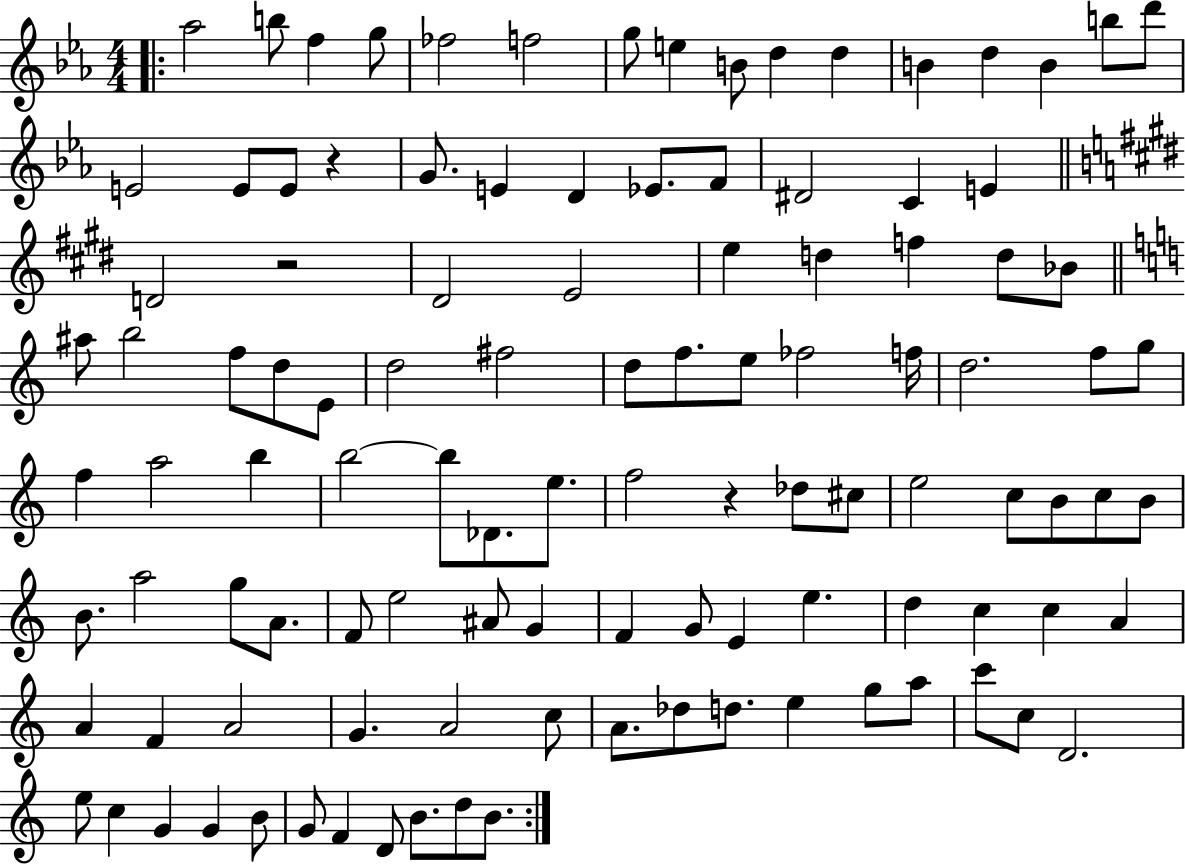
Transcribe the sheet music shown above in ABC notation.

X:1
T:
M:4/4
L:1/8
K:Eb
|: a4 =b f2 g | _f4 =f4 | g =e2 =B d2 d2 | =B2 d2 =B2 =b d' |
=E4 =E =E z2 | G3/2 =E2 D2 _E3/2 F | ^D4 C2 =E2 ||
K:E
=D4 z4 | D4 E4 | e2 =d2 =f2 =d _B ||
K:C
^a b4 f d E | d4 ^f4 | d f3/2 e _f4 =f/2 | d6 f g |
f2 a4 b2 | b4- b _D3/2 e3/2 | f4 z2 _d ^c | e4 c B c B |
B3/2 a4 g A3/2 | F e4 ^A G2 | F2 G E2 e3 | d2 c2 c2 A2 |
A2 F2 A4 | G3 A4 c | A3/2 _d =d3/2 e2 g a | c' c D6 |
e c2 G2 G2 B | G F2 D B3/2 d B3/2 :|